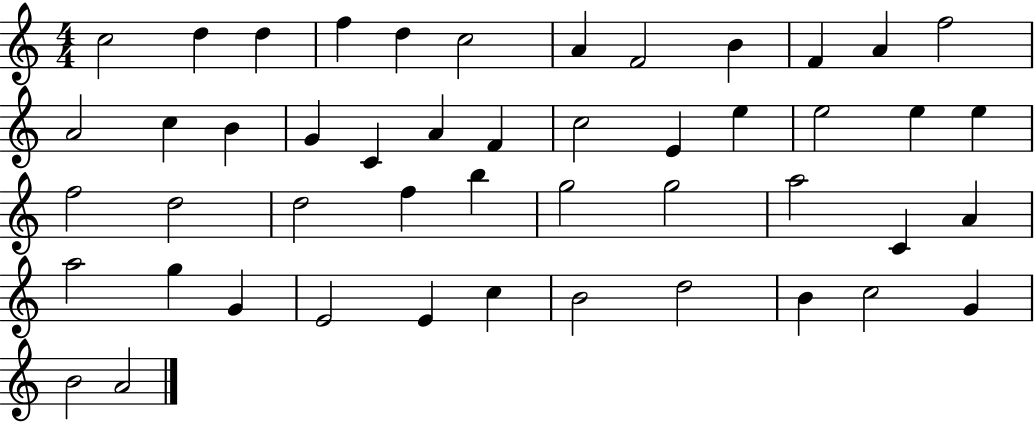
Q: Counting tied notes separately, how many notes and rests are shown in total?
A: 48